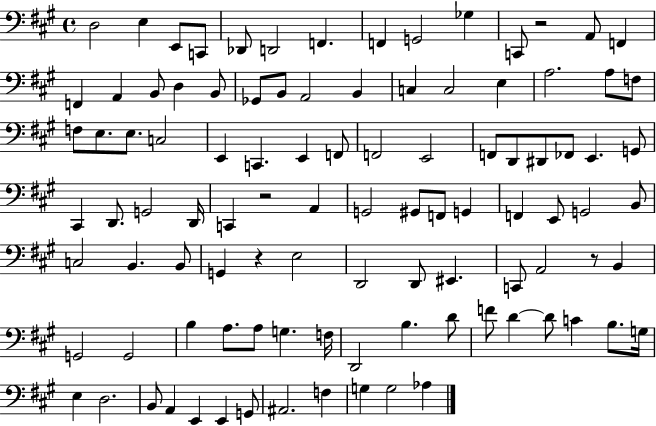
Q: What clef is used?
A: bass